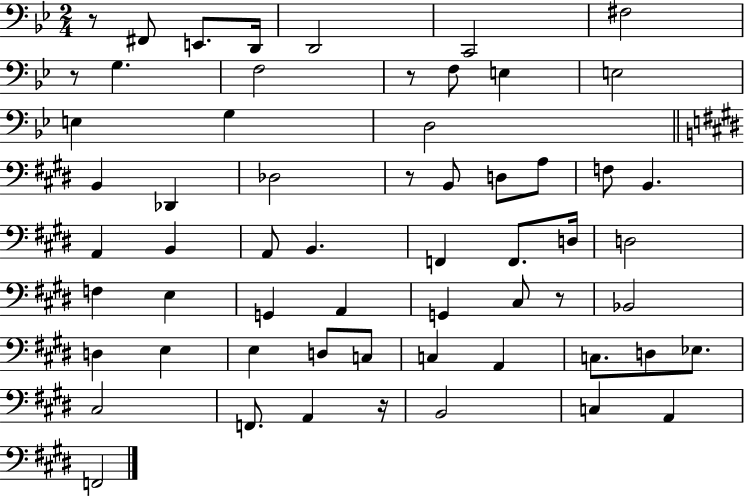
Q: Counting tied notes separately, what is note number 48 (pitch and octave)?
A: C#3